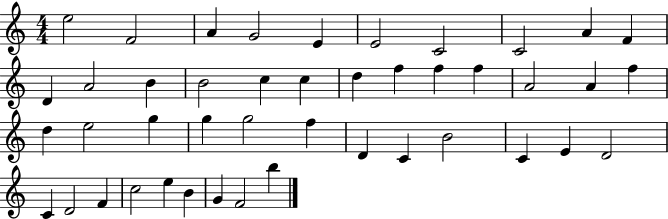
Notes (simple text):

E5/h F4/h A4/q G4/h E4/q E4/h C4/h C4/h A4/q F4/q D4/q A4/h B4/q B4/h C5/q C5/q D5/q F5/q F5/q F5/q A4/h A4/q F5/q D5/q E5/h G5/q G5/q G5/h F5/q D4/q C4/q B4/h C4/q E4/q D4/h C4/q D4/h F4/q C5/h E5/q B4/q G4/q F4/h B5/q